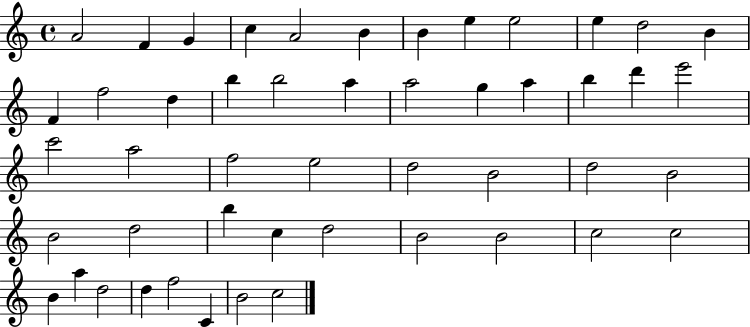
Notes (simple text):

A4/h F4/q G4/q C5/q A4/h B4/q B4/q E5/q E5/h E5/q D5/h B4/q F4/q F5/h D5/q B5/q B5/h A5/q A5/h G5/q A5/q B5/q D6/q E6/h C6/h A5/h F5/h E5/h D5/h B4/h D5/h B4/h B4/h D5/h B5/q C5/q D5/h B4/h B4/h C5/h C5/h B4/q A5/q D5/h D5/q F5/h C4/q B4/h C5/h